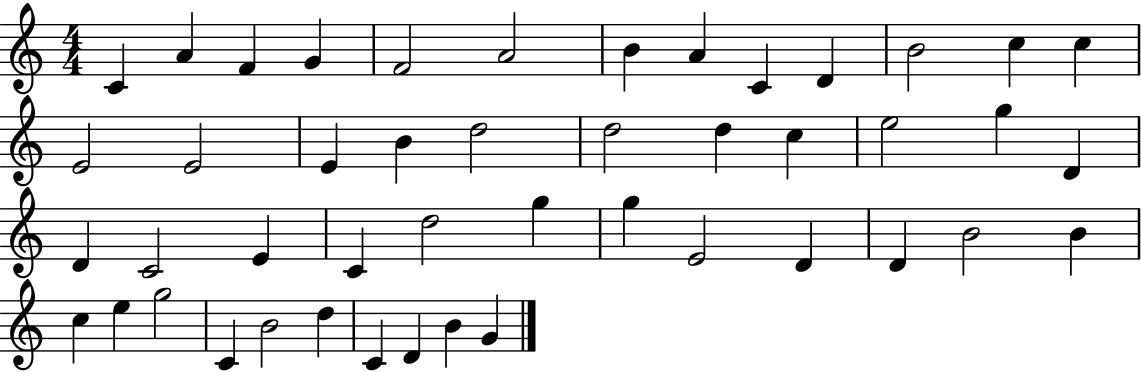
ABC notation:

X:1
T:
M:4/4
L:1/8
K:C
C2 A2 F2 G2 | F4 A4 | B2 A2 C2 D2 | B4 c2 c2 |
E4 E4 | E2 B2 d4 | d4 d2 c2 | e4 g2 D2 |
D2 C4 E2 | C2 d4 g2 | g2 E4 D2 | D2 B4 B2 |
c2 e2 g4 | C2 B4 d2 | C2 D2 B2 G2 |]